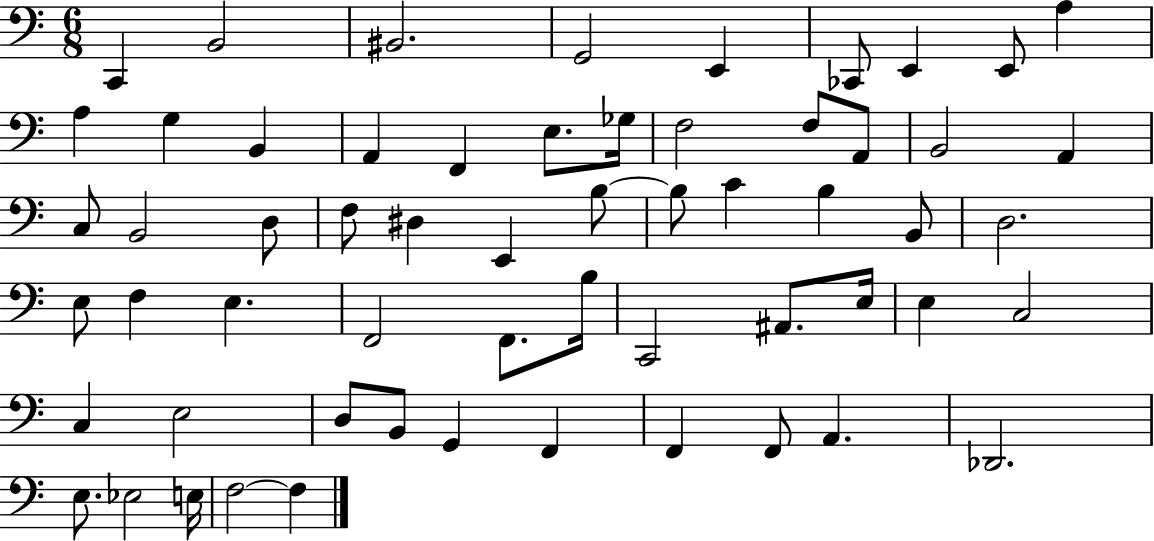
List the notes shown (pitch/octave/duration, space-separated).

C2/q B2/h B#2/h. G2/h E2/q Cb2/e E2/q E2/e A3/q A3/q G3/q B2/q A2/q F2/q E3/e. Gb3/s F3/h F3/e A2/e B2/h A2/q C3/e B2/h D3/e F3/e D#3/q E2/q B3/e B3/e C4/q B3/q B2/e D3/h. E3/e F3/q E3/q. F2/h F2/e. B3/s C2/h A#2/e. E3/s E3/q C3/h C3/q E3/h D3/e B2/e G2/q F2/q F2/q F2/e A2/q. Db2/h. E3/e. Eb3/h E3/s F3/h F3/q